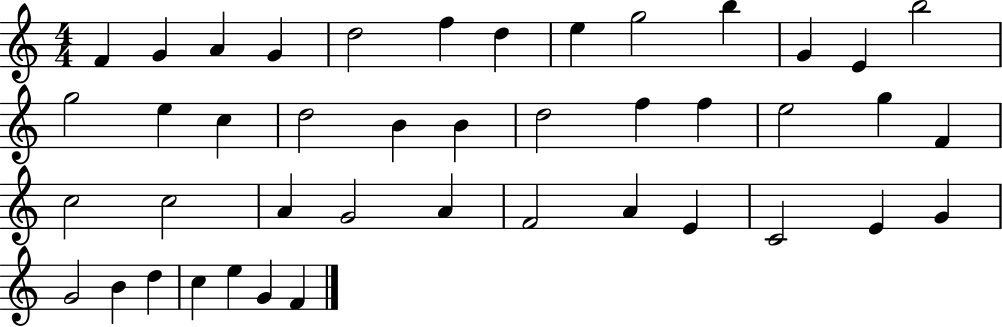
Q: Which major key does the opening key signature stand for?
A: C major